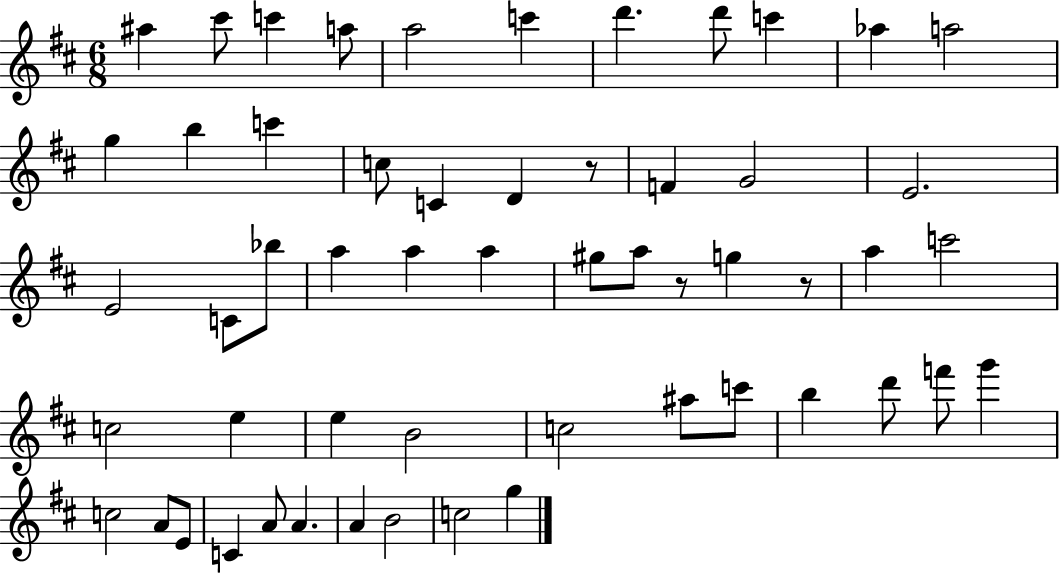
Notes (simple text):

A#5/q C#6/e C6/q A5/e A5/h C6/q D6/q. D6/e C6/q Ab5/q A5/h G5/q B5/q C6/q C5/e C4/q D4/q R/e F4/q G4/h E4/h. E4/h C4/e Bb5/e A5/q A5/q A5/q G#5/e A5/e R/e G5/q R/e A5/q C6/h C5/h E5/q E5/q B4/h C5/h A#5/e C6/e B5/q D6/e F6/e G6/q C5/h A4/e E4/e C4/q A4/e A4/q. A4/q B4/h C5/h G5/q